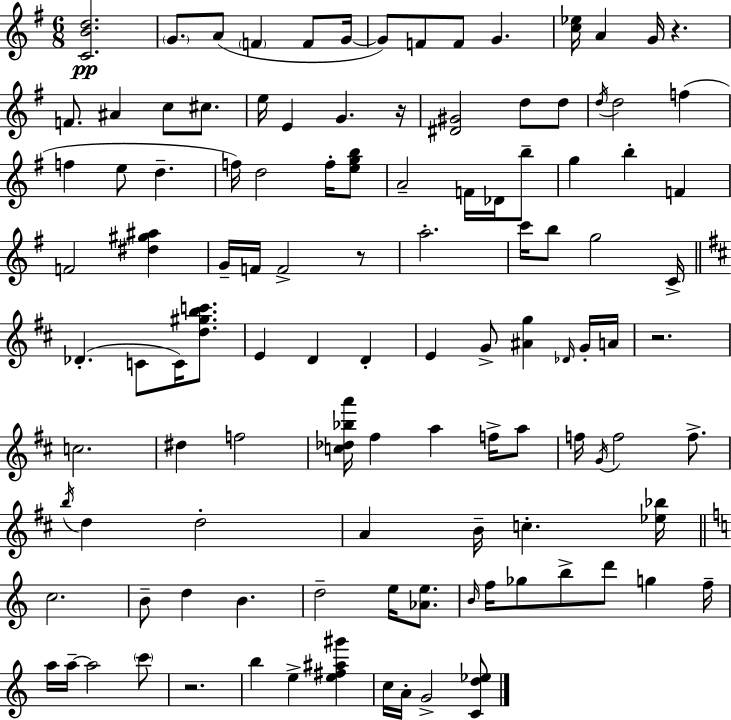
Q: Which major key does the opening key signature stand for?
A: G major